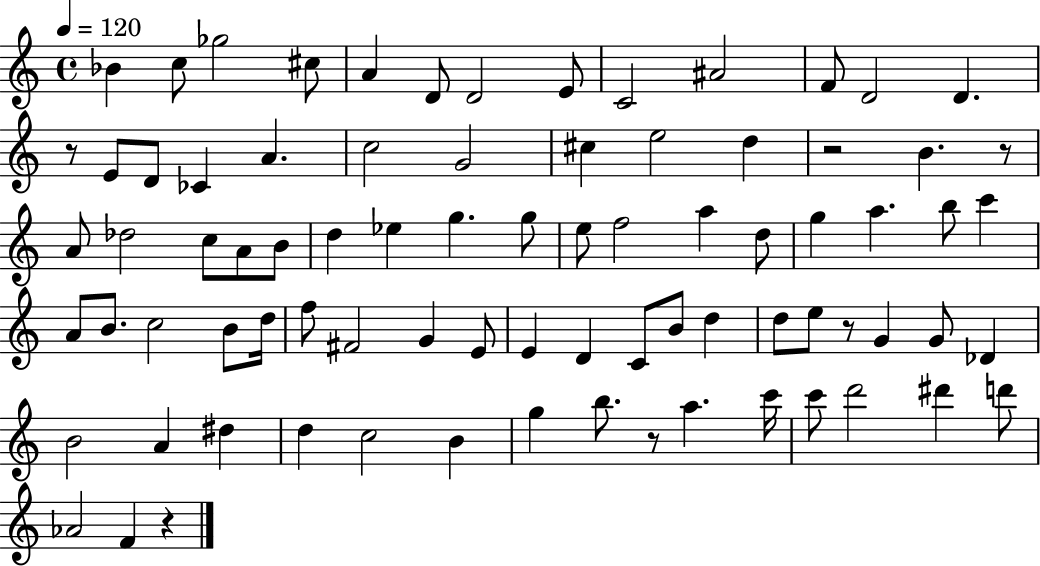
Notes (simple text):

Bb4/q C5/e Gb5/h C#5/e A4/q D4/e D4/h E4/e C4/h A#4/h F4/e D4/h D4/q. R/e E4/e D4/e Cb4/q A4/q. C5/h G4/h C#5/q E5/h D5/q R/h B4/q. R/e A4/e Db5/h C5/e A4/e B4/e D5/q Eb5/q G5/q. G5/e E5/e F5/h A5/q D5/e G5/q A5/q. B5/e C6/q A4/e B4/e. C5/h B4/e D5/s F5/e F#4/h G4/q E4/e E4/q D4/q C4/e B4/e D5/q D5/e E5/e R/e G4/q G4/e Db4/q B4/h A4/q D#5/q D5/q C5/h B4/q G5/q B5/e. R/e A5/q. C6/s C6/e D6/h D#6/q D6/e Ab4/h F4/q R/q